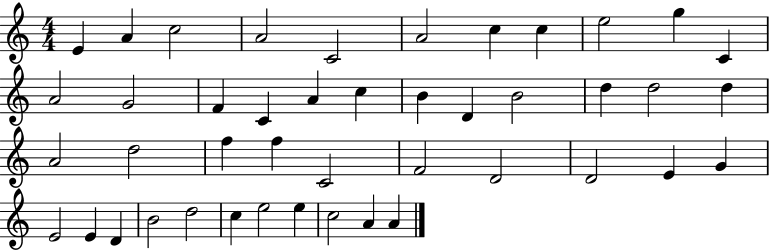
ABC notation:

X:1
T:
M:4/4
L:1/8
K:C
E2 A2 c4 | A4 C4 | A4 c2 c2 | e4 g2 C2 |
A4 G4 | F2 C2 A2 c2 | B2 D2 B4 | d2 d4 d2 |
A4 d4 | f2 f2 C4 | F4 D4 | D4 E2 G2 |
E4 E2 D2 | B4 d4 | c2 e4 e2 | c4 A2 A2 |]